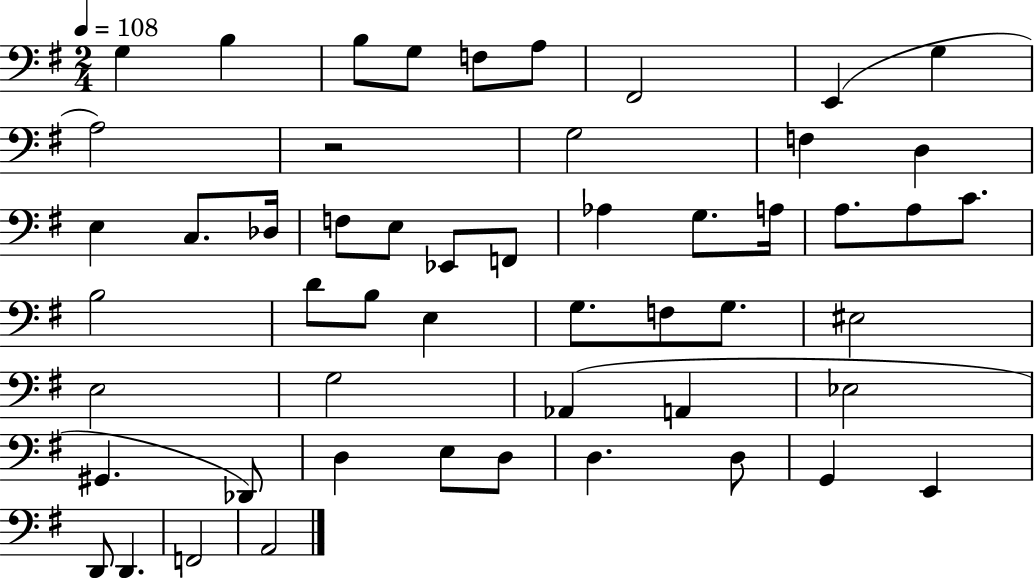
X:1
T:
M:2/4
L:1/8
Q:1/4=108
K:G clef=bass
G,2 B,2 | B, G, =F, A, | F,,4 | (E,,2 G,2 |
A,4) | z4 | G,4 | =F,2 D,2 |
E,2 C,3/2 _D,/2 | =F, E, _E,, =F,, | _A,2 G,3/2 =A,/2 | A,3/2 A, C3/2 |
B,4 | D B, E,2 | G,3/2 =F, G,3/2 | ^E,4 |
E,4 | G,4 | (_A,,2 =A,,2 | _E,4 |
^G,,3 _D,,) | D,2 E, D, | D,3 D, | G,,2 E,,2 |
D,, D,,3 | =F,,4 | A,,4 |]